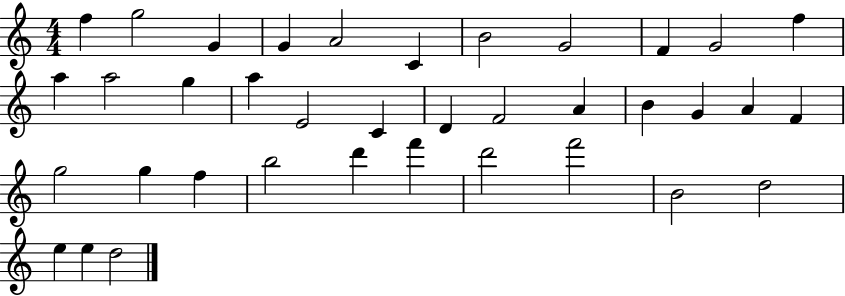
X:1
T:
M:4/4
L:1/8
K:C
f2 g4 G2 | G2 A4 C2 | B4 G4 | F2 G4 f2 |
a2 a4 g2 | a2 E4 C2 | D2 F4 A2 | B2 G2 A2 F2 |
g4 g2 f2 | b4 d'2 f'2 | d'4 f'4 | B4 d4 |
e2 e2 d4 |]